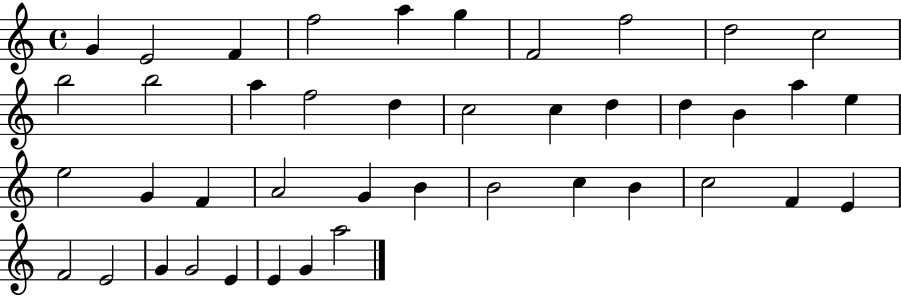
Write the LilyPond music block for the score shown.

{
  \clef treble
  \time 4/4
  \defaultTimeSignature
  \key c \major
  g'4 e'2 f'4 | f''2 a''4 g''4 | f'2 f''2 | d''2 c''2 | \break b''2 b''2 | a''4 f''2 d''4 | c''2 c''4 d''4 | d''4 b'4 a''4 e''4 | \break e''2 g'4 f'4 | a'2 g'4 b'4 | b'2 c''4 b'4 | c''2 f'4 e'4 | \break f'2 e'2 | g'4 g'2 e'4 | e'4 g'4 a''2 | \bar "|."
}